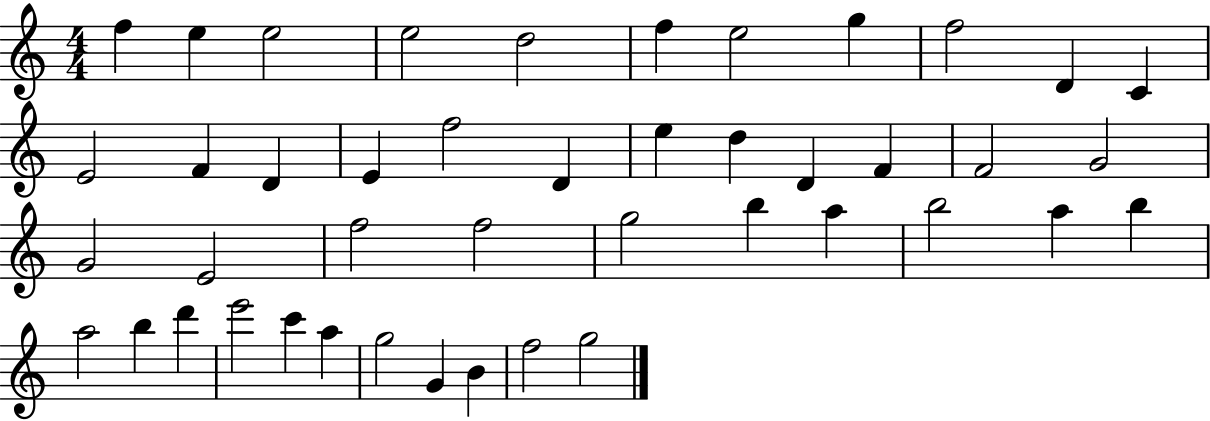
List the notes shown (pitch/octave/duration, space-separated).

F5/q E5/q E5/h E5/h D5/h F5/q E5/h G5/q F5/h D4/q C4/q E4/h F4/q D4/q E4/q F5/h D4/q E5/q D5/q D4/q F4/q F4/h G4/h G4/h E4/h F5/h F5/h G5/h B5/q A5/q B5/h A5/q B5/q A5/h B5/q D6/q E6/h C6/q A5/q G5/h G4/q B4/q F5/h G5/h